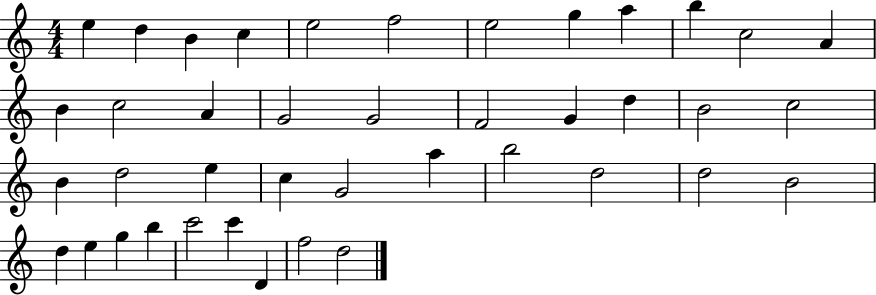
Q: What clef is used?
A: treble